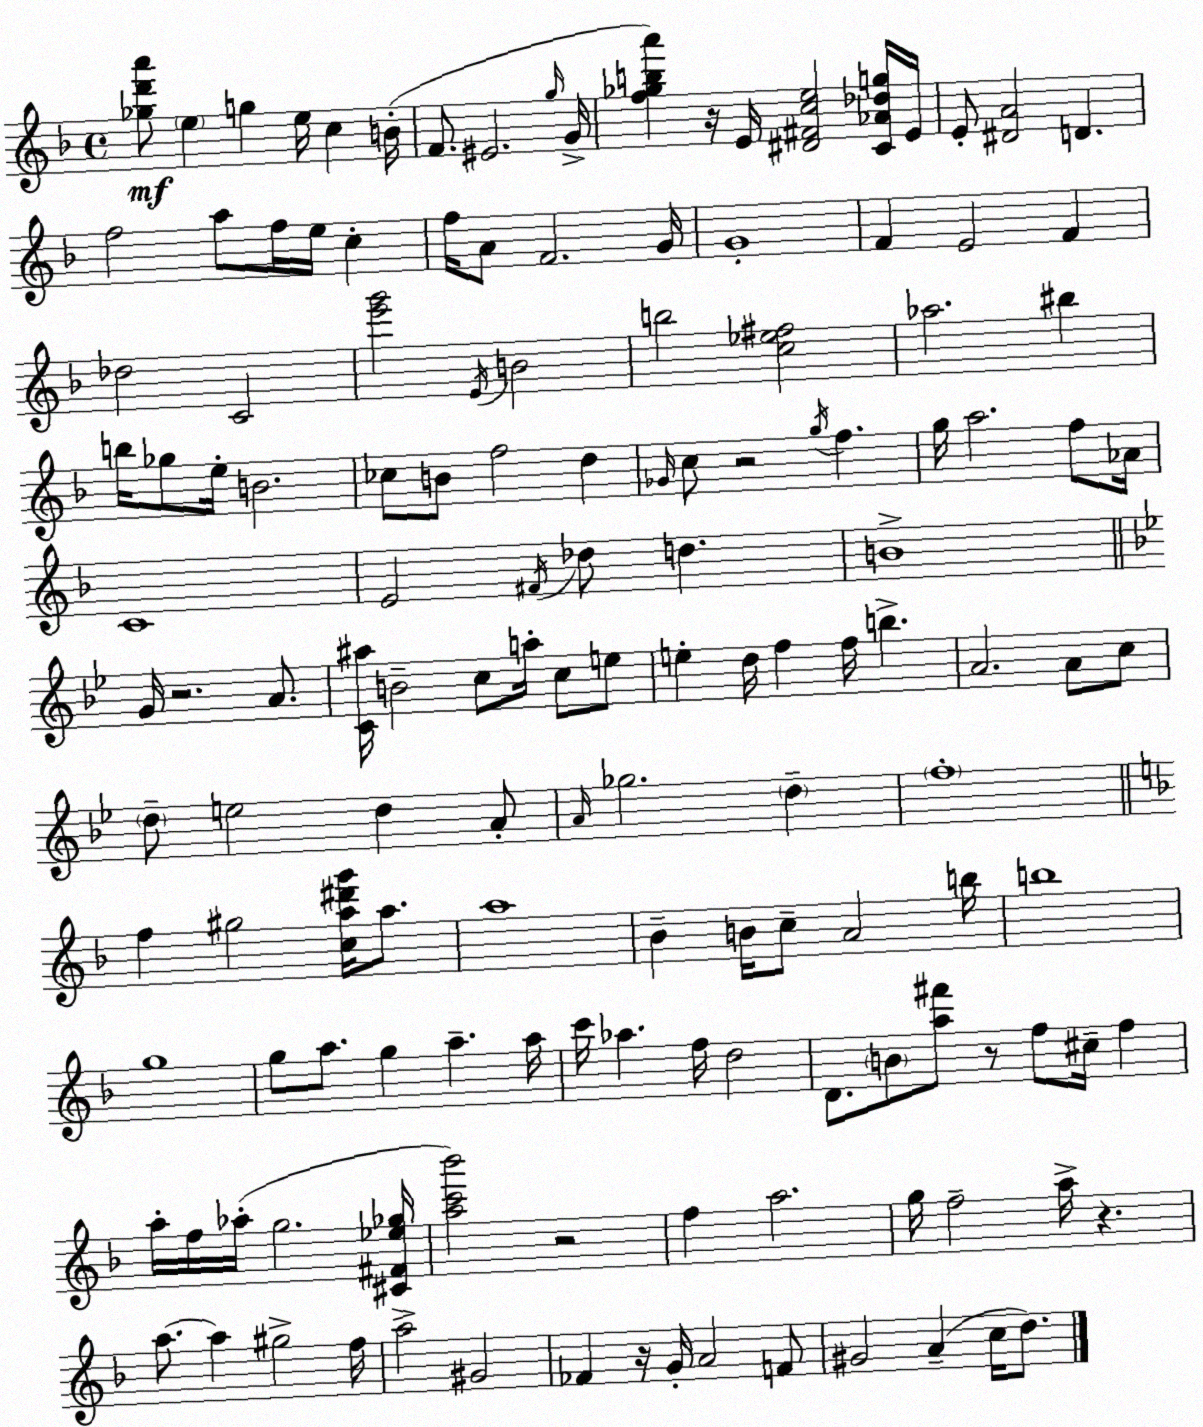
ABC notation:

X:1
T:
M:C
L:1/8
K:Dm
!mf![_gd'a'] e2 =g2 e/2 c2 (.=B/2 | F3/2 ^E6 {g/2} !accent!G/2 | [f_g=ba']2) z/2 E/2 [^D^Fce]4 [C_A_d=g]/2 E/2 | .E [^DA]4 =D3 |
f4 a f/2 e/2 .c2 | f/2 A F6 G/2 | .G8 | F2 E4 F2 |
_d4 C4 | [e'g']4 {/E/2} =B4 | =b4 [c_e^f]4 | _a6 ^b2 |
=b/2 _g .e/2 =B6 | _c =B f4 d2 | {_G/2} c z4 {/=g/2} f3 | g/2 a6 f _A/2 |
C8 | E4 {/^F/2} _d =d3 | !accent!=B8 ||
K:Bb
G/2 z6 A3/2 | [C^a]/2 !tenuto!=B4 c .=a/2 c =e | .=e2 d/2 f2 f/2 !accent!=b3 | A6 A c |
!tenuto!d =e4 d2 .A | {A/2} _g6 !tenuto!d2 | .f8 ||
K:F
f2 ^g4 [ca^d'=g']/2 a3/2 | a8 | !tenuto!B2 =B/2 !tenuto!c A4 =b/2 | =b8 |
g8 | g a3/2 g2 !tenuto!a3 a/2 | c'/2 _a3 f/2 d4 | D3/2 =B [a^f'] z =f !tenuto!^c/2 =f2 |
.a/2 f/2 (._a/2 g6 [^C^F_e_g]/2 | [ac'b']4) z4 | f2 a6 | g/2 !tenuto!f4 !accent!a/2 z3 |
a3/2- a2 !accent!^g4 f/2 | !accent!a4 ^G4 | _F2 z/2 .G/2 A4 =F | ^G4 (!tenuto!A2 c/2 d3/2) |]